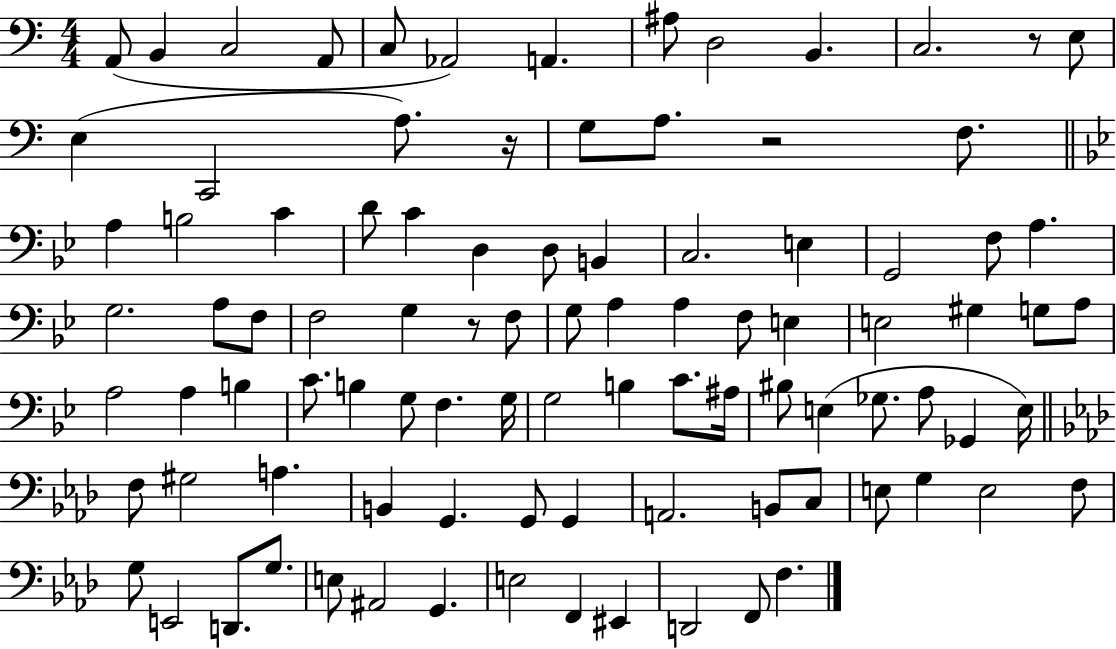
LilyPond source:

{
  \clef bass
  \numericTimeSignature
  \time 4/4
  \key c \major
  a,8( b,4 c2 a,8 | c8 aes,2) a,4. | ais8 d2 b,4. | c2. r8 e8 | \break e4( c,2 a8.) r16 | g8 a8. r2 f8. | \bar "||" \break \key bes \major a4 b2 c'4 | d'8 c'4 d4 d8 b,4 | c2. e4 | g,2 f8 a4. | \break g2. a8 f8 | f2 g4 r8 f8 | g8 a4 a4 f8 e4 | e2 gis4 g8 a8 | \break a2 a4 b4 | c'8. b4 g8 f4. g16 | g2 b4 c'8. ais16 | bis8 e4( ges8. a8 ges,4 e16) | \break \bar "||" \break \key aes \major f8 gis2 a4. | b,4 g,4. g,8 g,4 | a,2. b,8 c8 | e8 g4 e2 f8 | \break g8 e,2 d,8. g8. | e8 ais,2 g,4. | e2 f,4 eis,4 | d,2 f,8 f4. | \break \bar "|."
}